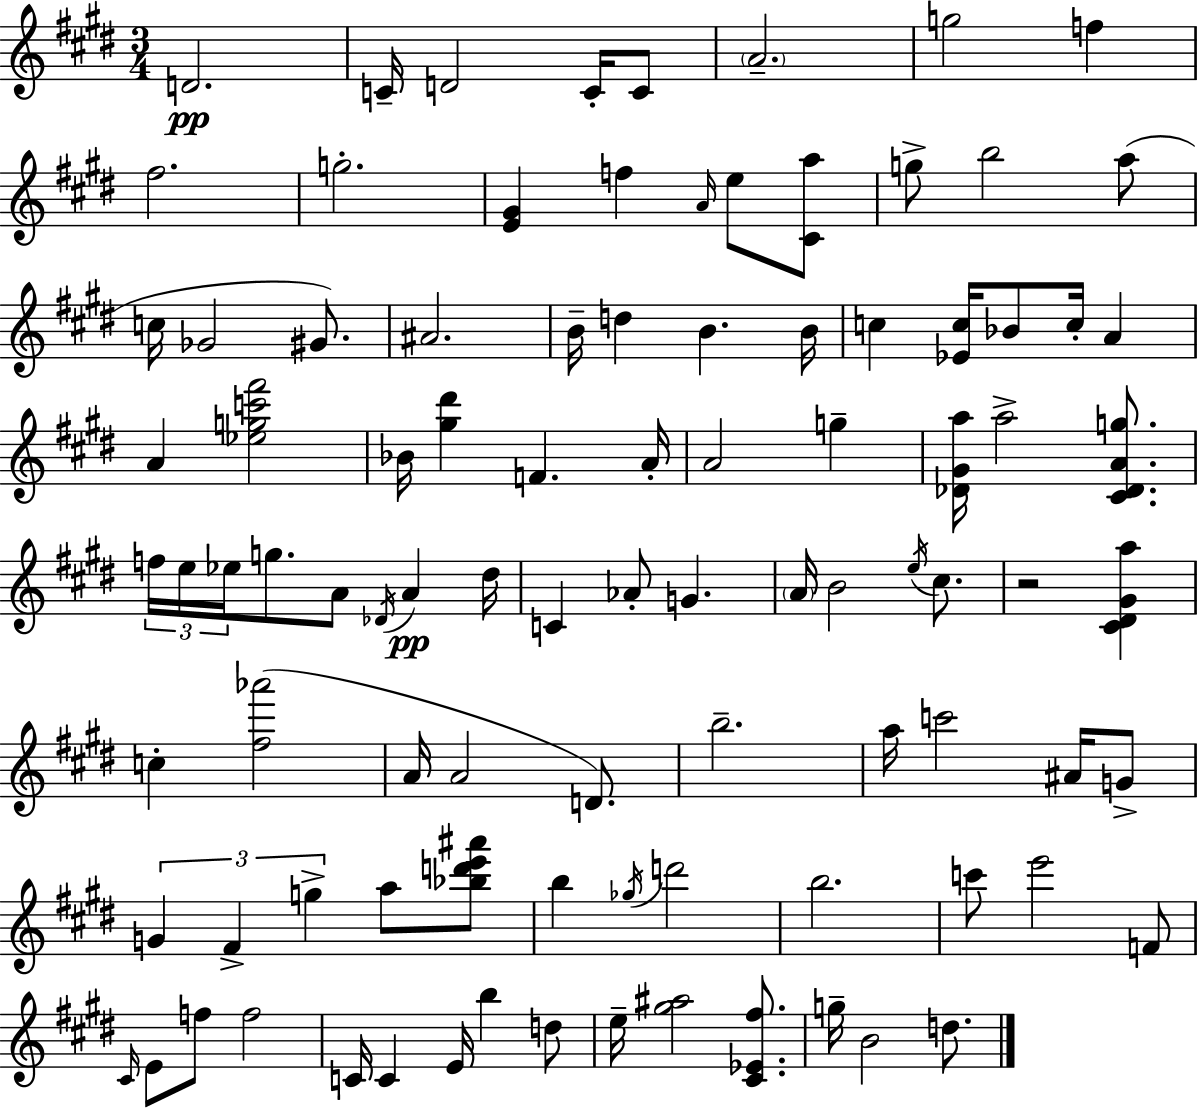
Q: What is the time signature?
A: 3/4